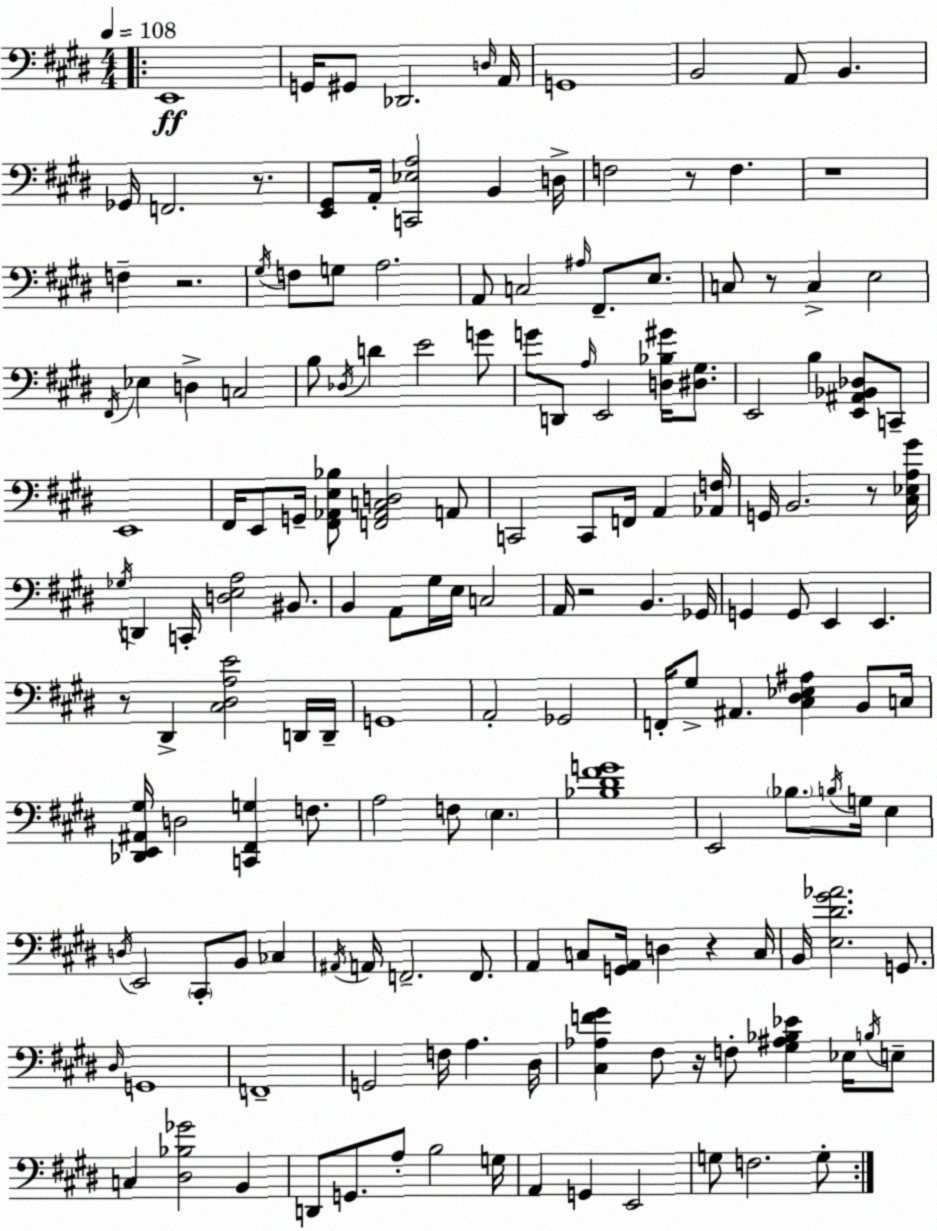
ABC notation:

X:1
T:
M:4/4
L:1/8
Q:1/4=108
K:E clef=bass
|: !ff!E,,8 | =G,,/2 ^G,, _D,,6 {=D,/2} A,,/2 | =G,,8 | B,,4 A,, B,,3 |
_G,,/2 =F,,6 z3/2 | [E,,G,,] .A,,/2 [=C,,_E,A,]4 B,,2 !accent!=D,/2 | =F,4 z =F,3 | z8 |
!tenuto!=F,2 z6 | {/G,/2} =F, =G, A,6 | A,, =C,4 {^A,/2} !tenuto!F,,3/2 E,3/2 | =C, z !accent!=C,2 E,4 |
{/F,,/2} _E,2 !accent!=D,2 =C,4 | B, {/_D,/2} =D2 E4 =G | =G =D,, {A,/2} E,,4 [=D,_B,^G]/2 [^D,^G,]3/2 | E,,4 B,2 [E,,^A,,_B,,_D,] !tenuto!=C,, |
E,,8 | F,,/2 E,, !tenuto!=G,,/2 [F,,_A,,E,_B,] [=F,,_A,,=C,=D,]4 =A,, | =C,,4 =C,, =F,,/2 A,,2 [_A,,=F,]/2 | =G,,/2 B,,6 z [C,_E,A,^G]/2 |
{/_G,/2} =D,,2 .=C,,/2 [=D,E,A,]4 ^B,,3/2 | B,,2 A,, G,/2 E,/2 =C,4 | A,,/2 z4 B,,3 _G,,/2 | =G,,2 =G,, E,,2 E,,3 |
z !accent!D,,2 [C,D,A,E]4 =D,,/2 !tenuto!=D,,/2 | =G,,8 | .A,,4 _G,,4 | .=F,,/2 !accent!G, ^A,,3 [C,D,_E,^A,]2 B,, =C,/2 |
[_D,,E,,^A,,G,]/2 =D,4 [=C,,F,,=G,]2 =F,3/2 | A,4 =F, E,3 | [_B,DF=G]8 | E,,4 _B,3/2 {/=B,/2} =G,/2 E,2 |
{/=D,/2} E,,4 .C,, B,, _C,2 | {/^A,,/2} =A,,/2 !tenuto!=F,,6 =F,,3/2 | A,,2 =C, [=G,,A,,]/2 =D,2 z2 =C,/2 | B,,/2 [E,DG_A]6 =G,,3/2 |
{D,/2} =G,,8 | !tenuto!=F,,8 | =G,,4 =F,/2 A,3 D,/2 | [C,_A,=FG]2 ^F, z/2 .=F, [G,^A,_B,_E]2 _E,/2 {/=B,/2} !tenuto!=E, |
=C,2 [D,_B,_G]4 =B,,2 | =D,, =G,,3/2 .A, B,4 =G,/2 | A,,2 =G,,2 E,,4 | =G, =F,6 .=G, :|